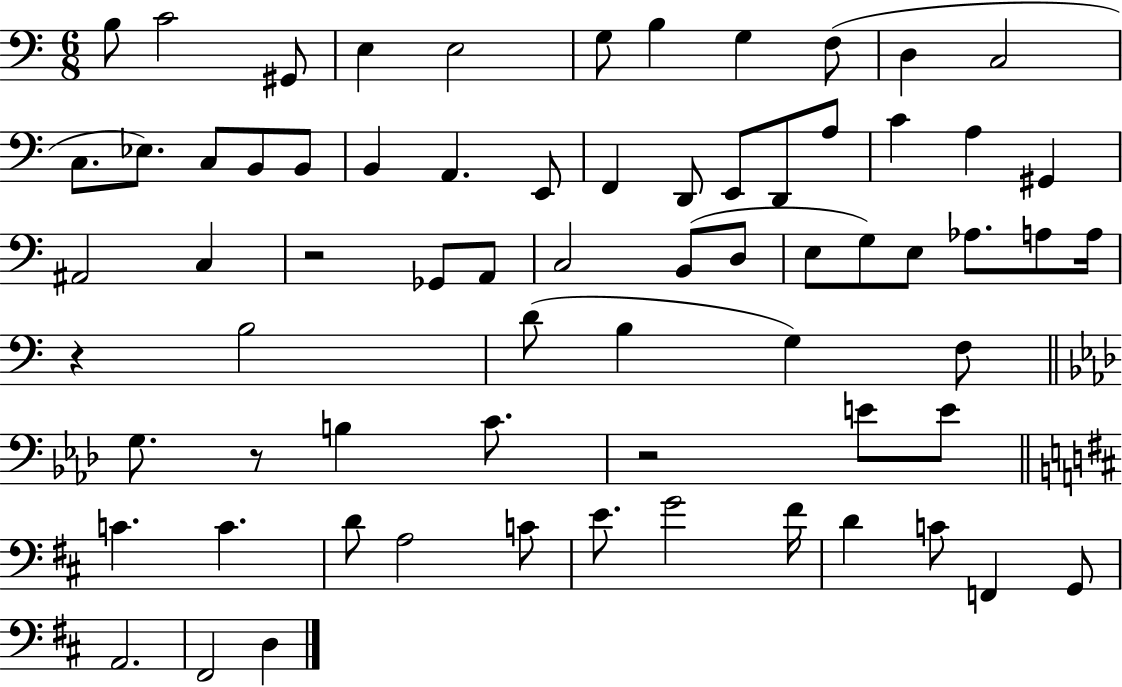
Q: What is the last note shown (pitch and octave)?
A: D3